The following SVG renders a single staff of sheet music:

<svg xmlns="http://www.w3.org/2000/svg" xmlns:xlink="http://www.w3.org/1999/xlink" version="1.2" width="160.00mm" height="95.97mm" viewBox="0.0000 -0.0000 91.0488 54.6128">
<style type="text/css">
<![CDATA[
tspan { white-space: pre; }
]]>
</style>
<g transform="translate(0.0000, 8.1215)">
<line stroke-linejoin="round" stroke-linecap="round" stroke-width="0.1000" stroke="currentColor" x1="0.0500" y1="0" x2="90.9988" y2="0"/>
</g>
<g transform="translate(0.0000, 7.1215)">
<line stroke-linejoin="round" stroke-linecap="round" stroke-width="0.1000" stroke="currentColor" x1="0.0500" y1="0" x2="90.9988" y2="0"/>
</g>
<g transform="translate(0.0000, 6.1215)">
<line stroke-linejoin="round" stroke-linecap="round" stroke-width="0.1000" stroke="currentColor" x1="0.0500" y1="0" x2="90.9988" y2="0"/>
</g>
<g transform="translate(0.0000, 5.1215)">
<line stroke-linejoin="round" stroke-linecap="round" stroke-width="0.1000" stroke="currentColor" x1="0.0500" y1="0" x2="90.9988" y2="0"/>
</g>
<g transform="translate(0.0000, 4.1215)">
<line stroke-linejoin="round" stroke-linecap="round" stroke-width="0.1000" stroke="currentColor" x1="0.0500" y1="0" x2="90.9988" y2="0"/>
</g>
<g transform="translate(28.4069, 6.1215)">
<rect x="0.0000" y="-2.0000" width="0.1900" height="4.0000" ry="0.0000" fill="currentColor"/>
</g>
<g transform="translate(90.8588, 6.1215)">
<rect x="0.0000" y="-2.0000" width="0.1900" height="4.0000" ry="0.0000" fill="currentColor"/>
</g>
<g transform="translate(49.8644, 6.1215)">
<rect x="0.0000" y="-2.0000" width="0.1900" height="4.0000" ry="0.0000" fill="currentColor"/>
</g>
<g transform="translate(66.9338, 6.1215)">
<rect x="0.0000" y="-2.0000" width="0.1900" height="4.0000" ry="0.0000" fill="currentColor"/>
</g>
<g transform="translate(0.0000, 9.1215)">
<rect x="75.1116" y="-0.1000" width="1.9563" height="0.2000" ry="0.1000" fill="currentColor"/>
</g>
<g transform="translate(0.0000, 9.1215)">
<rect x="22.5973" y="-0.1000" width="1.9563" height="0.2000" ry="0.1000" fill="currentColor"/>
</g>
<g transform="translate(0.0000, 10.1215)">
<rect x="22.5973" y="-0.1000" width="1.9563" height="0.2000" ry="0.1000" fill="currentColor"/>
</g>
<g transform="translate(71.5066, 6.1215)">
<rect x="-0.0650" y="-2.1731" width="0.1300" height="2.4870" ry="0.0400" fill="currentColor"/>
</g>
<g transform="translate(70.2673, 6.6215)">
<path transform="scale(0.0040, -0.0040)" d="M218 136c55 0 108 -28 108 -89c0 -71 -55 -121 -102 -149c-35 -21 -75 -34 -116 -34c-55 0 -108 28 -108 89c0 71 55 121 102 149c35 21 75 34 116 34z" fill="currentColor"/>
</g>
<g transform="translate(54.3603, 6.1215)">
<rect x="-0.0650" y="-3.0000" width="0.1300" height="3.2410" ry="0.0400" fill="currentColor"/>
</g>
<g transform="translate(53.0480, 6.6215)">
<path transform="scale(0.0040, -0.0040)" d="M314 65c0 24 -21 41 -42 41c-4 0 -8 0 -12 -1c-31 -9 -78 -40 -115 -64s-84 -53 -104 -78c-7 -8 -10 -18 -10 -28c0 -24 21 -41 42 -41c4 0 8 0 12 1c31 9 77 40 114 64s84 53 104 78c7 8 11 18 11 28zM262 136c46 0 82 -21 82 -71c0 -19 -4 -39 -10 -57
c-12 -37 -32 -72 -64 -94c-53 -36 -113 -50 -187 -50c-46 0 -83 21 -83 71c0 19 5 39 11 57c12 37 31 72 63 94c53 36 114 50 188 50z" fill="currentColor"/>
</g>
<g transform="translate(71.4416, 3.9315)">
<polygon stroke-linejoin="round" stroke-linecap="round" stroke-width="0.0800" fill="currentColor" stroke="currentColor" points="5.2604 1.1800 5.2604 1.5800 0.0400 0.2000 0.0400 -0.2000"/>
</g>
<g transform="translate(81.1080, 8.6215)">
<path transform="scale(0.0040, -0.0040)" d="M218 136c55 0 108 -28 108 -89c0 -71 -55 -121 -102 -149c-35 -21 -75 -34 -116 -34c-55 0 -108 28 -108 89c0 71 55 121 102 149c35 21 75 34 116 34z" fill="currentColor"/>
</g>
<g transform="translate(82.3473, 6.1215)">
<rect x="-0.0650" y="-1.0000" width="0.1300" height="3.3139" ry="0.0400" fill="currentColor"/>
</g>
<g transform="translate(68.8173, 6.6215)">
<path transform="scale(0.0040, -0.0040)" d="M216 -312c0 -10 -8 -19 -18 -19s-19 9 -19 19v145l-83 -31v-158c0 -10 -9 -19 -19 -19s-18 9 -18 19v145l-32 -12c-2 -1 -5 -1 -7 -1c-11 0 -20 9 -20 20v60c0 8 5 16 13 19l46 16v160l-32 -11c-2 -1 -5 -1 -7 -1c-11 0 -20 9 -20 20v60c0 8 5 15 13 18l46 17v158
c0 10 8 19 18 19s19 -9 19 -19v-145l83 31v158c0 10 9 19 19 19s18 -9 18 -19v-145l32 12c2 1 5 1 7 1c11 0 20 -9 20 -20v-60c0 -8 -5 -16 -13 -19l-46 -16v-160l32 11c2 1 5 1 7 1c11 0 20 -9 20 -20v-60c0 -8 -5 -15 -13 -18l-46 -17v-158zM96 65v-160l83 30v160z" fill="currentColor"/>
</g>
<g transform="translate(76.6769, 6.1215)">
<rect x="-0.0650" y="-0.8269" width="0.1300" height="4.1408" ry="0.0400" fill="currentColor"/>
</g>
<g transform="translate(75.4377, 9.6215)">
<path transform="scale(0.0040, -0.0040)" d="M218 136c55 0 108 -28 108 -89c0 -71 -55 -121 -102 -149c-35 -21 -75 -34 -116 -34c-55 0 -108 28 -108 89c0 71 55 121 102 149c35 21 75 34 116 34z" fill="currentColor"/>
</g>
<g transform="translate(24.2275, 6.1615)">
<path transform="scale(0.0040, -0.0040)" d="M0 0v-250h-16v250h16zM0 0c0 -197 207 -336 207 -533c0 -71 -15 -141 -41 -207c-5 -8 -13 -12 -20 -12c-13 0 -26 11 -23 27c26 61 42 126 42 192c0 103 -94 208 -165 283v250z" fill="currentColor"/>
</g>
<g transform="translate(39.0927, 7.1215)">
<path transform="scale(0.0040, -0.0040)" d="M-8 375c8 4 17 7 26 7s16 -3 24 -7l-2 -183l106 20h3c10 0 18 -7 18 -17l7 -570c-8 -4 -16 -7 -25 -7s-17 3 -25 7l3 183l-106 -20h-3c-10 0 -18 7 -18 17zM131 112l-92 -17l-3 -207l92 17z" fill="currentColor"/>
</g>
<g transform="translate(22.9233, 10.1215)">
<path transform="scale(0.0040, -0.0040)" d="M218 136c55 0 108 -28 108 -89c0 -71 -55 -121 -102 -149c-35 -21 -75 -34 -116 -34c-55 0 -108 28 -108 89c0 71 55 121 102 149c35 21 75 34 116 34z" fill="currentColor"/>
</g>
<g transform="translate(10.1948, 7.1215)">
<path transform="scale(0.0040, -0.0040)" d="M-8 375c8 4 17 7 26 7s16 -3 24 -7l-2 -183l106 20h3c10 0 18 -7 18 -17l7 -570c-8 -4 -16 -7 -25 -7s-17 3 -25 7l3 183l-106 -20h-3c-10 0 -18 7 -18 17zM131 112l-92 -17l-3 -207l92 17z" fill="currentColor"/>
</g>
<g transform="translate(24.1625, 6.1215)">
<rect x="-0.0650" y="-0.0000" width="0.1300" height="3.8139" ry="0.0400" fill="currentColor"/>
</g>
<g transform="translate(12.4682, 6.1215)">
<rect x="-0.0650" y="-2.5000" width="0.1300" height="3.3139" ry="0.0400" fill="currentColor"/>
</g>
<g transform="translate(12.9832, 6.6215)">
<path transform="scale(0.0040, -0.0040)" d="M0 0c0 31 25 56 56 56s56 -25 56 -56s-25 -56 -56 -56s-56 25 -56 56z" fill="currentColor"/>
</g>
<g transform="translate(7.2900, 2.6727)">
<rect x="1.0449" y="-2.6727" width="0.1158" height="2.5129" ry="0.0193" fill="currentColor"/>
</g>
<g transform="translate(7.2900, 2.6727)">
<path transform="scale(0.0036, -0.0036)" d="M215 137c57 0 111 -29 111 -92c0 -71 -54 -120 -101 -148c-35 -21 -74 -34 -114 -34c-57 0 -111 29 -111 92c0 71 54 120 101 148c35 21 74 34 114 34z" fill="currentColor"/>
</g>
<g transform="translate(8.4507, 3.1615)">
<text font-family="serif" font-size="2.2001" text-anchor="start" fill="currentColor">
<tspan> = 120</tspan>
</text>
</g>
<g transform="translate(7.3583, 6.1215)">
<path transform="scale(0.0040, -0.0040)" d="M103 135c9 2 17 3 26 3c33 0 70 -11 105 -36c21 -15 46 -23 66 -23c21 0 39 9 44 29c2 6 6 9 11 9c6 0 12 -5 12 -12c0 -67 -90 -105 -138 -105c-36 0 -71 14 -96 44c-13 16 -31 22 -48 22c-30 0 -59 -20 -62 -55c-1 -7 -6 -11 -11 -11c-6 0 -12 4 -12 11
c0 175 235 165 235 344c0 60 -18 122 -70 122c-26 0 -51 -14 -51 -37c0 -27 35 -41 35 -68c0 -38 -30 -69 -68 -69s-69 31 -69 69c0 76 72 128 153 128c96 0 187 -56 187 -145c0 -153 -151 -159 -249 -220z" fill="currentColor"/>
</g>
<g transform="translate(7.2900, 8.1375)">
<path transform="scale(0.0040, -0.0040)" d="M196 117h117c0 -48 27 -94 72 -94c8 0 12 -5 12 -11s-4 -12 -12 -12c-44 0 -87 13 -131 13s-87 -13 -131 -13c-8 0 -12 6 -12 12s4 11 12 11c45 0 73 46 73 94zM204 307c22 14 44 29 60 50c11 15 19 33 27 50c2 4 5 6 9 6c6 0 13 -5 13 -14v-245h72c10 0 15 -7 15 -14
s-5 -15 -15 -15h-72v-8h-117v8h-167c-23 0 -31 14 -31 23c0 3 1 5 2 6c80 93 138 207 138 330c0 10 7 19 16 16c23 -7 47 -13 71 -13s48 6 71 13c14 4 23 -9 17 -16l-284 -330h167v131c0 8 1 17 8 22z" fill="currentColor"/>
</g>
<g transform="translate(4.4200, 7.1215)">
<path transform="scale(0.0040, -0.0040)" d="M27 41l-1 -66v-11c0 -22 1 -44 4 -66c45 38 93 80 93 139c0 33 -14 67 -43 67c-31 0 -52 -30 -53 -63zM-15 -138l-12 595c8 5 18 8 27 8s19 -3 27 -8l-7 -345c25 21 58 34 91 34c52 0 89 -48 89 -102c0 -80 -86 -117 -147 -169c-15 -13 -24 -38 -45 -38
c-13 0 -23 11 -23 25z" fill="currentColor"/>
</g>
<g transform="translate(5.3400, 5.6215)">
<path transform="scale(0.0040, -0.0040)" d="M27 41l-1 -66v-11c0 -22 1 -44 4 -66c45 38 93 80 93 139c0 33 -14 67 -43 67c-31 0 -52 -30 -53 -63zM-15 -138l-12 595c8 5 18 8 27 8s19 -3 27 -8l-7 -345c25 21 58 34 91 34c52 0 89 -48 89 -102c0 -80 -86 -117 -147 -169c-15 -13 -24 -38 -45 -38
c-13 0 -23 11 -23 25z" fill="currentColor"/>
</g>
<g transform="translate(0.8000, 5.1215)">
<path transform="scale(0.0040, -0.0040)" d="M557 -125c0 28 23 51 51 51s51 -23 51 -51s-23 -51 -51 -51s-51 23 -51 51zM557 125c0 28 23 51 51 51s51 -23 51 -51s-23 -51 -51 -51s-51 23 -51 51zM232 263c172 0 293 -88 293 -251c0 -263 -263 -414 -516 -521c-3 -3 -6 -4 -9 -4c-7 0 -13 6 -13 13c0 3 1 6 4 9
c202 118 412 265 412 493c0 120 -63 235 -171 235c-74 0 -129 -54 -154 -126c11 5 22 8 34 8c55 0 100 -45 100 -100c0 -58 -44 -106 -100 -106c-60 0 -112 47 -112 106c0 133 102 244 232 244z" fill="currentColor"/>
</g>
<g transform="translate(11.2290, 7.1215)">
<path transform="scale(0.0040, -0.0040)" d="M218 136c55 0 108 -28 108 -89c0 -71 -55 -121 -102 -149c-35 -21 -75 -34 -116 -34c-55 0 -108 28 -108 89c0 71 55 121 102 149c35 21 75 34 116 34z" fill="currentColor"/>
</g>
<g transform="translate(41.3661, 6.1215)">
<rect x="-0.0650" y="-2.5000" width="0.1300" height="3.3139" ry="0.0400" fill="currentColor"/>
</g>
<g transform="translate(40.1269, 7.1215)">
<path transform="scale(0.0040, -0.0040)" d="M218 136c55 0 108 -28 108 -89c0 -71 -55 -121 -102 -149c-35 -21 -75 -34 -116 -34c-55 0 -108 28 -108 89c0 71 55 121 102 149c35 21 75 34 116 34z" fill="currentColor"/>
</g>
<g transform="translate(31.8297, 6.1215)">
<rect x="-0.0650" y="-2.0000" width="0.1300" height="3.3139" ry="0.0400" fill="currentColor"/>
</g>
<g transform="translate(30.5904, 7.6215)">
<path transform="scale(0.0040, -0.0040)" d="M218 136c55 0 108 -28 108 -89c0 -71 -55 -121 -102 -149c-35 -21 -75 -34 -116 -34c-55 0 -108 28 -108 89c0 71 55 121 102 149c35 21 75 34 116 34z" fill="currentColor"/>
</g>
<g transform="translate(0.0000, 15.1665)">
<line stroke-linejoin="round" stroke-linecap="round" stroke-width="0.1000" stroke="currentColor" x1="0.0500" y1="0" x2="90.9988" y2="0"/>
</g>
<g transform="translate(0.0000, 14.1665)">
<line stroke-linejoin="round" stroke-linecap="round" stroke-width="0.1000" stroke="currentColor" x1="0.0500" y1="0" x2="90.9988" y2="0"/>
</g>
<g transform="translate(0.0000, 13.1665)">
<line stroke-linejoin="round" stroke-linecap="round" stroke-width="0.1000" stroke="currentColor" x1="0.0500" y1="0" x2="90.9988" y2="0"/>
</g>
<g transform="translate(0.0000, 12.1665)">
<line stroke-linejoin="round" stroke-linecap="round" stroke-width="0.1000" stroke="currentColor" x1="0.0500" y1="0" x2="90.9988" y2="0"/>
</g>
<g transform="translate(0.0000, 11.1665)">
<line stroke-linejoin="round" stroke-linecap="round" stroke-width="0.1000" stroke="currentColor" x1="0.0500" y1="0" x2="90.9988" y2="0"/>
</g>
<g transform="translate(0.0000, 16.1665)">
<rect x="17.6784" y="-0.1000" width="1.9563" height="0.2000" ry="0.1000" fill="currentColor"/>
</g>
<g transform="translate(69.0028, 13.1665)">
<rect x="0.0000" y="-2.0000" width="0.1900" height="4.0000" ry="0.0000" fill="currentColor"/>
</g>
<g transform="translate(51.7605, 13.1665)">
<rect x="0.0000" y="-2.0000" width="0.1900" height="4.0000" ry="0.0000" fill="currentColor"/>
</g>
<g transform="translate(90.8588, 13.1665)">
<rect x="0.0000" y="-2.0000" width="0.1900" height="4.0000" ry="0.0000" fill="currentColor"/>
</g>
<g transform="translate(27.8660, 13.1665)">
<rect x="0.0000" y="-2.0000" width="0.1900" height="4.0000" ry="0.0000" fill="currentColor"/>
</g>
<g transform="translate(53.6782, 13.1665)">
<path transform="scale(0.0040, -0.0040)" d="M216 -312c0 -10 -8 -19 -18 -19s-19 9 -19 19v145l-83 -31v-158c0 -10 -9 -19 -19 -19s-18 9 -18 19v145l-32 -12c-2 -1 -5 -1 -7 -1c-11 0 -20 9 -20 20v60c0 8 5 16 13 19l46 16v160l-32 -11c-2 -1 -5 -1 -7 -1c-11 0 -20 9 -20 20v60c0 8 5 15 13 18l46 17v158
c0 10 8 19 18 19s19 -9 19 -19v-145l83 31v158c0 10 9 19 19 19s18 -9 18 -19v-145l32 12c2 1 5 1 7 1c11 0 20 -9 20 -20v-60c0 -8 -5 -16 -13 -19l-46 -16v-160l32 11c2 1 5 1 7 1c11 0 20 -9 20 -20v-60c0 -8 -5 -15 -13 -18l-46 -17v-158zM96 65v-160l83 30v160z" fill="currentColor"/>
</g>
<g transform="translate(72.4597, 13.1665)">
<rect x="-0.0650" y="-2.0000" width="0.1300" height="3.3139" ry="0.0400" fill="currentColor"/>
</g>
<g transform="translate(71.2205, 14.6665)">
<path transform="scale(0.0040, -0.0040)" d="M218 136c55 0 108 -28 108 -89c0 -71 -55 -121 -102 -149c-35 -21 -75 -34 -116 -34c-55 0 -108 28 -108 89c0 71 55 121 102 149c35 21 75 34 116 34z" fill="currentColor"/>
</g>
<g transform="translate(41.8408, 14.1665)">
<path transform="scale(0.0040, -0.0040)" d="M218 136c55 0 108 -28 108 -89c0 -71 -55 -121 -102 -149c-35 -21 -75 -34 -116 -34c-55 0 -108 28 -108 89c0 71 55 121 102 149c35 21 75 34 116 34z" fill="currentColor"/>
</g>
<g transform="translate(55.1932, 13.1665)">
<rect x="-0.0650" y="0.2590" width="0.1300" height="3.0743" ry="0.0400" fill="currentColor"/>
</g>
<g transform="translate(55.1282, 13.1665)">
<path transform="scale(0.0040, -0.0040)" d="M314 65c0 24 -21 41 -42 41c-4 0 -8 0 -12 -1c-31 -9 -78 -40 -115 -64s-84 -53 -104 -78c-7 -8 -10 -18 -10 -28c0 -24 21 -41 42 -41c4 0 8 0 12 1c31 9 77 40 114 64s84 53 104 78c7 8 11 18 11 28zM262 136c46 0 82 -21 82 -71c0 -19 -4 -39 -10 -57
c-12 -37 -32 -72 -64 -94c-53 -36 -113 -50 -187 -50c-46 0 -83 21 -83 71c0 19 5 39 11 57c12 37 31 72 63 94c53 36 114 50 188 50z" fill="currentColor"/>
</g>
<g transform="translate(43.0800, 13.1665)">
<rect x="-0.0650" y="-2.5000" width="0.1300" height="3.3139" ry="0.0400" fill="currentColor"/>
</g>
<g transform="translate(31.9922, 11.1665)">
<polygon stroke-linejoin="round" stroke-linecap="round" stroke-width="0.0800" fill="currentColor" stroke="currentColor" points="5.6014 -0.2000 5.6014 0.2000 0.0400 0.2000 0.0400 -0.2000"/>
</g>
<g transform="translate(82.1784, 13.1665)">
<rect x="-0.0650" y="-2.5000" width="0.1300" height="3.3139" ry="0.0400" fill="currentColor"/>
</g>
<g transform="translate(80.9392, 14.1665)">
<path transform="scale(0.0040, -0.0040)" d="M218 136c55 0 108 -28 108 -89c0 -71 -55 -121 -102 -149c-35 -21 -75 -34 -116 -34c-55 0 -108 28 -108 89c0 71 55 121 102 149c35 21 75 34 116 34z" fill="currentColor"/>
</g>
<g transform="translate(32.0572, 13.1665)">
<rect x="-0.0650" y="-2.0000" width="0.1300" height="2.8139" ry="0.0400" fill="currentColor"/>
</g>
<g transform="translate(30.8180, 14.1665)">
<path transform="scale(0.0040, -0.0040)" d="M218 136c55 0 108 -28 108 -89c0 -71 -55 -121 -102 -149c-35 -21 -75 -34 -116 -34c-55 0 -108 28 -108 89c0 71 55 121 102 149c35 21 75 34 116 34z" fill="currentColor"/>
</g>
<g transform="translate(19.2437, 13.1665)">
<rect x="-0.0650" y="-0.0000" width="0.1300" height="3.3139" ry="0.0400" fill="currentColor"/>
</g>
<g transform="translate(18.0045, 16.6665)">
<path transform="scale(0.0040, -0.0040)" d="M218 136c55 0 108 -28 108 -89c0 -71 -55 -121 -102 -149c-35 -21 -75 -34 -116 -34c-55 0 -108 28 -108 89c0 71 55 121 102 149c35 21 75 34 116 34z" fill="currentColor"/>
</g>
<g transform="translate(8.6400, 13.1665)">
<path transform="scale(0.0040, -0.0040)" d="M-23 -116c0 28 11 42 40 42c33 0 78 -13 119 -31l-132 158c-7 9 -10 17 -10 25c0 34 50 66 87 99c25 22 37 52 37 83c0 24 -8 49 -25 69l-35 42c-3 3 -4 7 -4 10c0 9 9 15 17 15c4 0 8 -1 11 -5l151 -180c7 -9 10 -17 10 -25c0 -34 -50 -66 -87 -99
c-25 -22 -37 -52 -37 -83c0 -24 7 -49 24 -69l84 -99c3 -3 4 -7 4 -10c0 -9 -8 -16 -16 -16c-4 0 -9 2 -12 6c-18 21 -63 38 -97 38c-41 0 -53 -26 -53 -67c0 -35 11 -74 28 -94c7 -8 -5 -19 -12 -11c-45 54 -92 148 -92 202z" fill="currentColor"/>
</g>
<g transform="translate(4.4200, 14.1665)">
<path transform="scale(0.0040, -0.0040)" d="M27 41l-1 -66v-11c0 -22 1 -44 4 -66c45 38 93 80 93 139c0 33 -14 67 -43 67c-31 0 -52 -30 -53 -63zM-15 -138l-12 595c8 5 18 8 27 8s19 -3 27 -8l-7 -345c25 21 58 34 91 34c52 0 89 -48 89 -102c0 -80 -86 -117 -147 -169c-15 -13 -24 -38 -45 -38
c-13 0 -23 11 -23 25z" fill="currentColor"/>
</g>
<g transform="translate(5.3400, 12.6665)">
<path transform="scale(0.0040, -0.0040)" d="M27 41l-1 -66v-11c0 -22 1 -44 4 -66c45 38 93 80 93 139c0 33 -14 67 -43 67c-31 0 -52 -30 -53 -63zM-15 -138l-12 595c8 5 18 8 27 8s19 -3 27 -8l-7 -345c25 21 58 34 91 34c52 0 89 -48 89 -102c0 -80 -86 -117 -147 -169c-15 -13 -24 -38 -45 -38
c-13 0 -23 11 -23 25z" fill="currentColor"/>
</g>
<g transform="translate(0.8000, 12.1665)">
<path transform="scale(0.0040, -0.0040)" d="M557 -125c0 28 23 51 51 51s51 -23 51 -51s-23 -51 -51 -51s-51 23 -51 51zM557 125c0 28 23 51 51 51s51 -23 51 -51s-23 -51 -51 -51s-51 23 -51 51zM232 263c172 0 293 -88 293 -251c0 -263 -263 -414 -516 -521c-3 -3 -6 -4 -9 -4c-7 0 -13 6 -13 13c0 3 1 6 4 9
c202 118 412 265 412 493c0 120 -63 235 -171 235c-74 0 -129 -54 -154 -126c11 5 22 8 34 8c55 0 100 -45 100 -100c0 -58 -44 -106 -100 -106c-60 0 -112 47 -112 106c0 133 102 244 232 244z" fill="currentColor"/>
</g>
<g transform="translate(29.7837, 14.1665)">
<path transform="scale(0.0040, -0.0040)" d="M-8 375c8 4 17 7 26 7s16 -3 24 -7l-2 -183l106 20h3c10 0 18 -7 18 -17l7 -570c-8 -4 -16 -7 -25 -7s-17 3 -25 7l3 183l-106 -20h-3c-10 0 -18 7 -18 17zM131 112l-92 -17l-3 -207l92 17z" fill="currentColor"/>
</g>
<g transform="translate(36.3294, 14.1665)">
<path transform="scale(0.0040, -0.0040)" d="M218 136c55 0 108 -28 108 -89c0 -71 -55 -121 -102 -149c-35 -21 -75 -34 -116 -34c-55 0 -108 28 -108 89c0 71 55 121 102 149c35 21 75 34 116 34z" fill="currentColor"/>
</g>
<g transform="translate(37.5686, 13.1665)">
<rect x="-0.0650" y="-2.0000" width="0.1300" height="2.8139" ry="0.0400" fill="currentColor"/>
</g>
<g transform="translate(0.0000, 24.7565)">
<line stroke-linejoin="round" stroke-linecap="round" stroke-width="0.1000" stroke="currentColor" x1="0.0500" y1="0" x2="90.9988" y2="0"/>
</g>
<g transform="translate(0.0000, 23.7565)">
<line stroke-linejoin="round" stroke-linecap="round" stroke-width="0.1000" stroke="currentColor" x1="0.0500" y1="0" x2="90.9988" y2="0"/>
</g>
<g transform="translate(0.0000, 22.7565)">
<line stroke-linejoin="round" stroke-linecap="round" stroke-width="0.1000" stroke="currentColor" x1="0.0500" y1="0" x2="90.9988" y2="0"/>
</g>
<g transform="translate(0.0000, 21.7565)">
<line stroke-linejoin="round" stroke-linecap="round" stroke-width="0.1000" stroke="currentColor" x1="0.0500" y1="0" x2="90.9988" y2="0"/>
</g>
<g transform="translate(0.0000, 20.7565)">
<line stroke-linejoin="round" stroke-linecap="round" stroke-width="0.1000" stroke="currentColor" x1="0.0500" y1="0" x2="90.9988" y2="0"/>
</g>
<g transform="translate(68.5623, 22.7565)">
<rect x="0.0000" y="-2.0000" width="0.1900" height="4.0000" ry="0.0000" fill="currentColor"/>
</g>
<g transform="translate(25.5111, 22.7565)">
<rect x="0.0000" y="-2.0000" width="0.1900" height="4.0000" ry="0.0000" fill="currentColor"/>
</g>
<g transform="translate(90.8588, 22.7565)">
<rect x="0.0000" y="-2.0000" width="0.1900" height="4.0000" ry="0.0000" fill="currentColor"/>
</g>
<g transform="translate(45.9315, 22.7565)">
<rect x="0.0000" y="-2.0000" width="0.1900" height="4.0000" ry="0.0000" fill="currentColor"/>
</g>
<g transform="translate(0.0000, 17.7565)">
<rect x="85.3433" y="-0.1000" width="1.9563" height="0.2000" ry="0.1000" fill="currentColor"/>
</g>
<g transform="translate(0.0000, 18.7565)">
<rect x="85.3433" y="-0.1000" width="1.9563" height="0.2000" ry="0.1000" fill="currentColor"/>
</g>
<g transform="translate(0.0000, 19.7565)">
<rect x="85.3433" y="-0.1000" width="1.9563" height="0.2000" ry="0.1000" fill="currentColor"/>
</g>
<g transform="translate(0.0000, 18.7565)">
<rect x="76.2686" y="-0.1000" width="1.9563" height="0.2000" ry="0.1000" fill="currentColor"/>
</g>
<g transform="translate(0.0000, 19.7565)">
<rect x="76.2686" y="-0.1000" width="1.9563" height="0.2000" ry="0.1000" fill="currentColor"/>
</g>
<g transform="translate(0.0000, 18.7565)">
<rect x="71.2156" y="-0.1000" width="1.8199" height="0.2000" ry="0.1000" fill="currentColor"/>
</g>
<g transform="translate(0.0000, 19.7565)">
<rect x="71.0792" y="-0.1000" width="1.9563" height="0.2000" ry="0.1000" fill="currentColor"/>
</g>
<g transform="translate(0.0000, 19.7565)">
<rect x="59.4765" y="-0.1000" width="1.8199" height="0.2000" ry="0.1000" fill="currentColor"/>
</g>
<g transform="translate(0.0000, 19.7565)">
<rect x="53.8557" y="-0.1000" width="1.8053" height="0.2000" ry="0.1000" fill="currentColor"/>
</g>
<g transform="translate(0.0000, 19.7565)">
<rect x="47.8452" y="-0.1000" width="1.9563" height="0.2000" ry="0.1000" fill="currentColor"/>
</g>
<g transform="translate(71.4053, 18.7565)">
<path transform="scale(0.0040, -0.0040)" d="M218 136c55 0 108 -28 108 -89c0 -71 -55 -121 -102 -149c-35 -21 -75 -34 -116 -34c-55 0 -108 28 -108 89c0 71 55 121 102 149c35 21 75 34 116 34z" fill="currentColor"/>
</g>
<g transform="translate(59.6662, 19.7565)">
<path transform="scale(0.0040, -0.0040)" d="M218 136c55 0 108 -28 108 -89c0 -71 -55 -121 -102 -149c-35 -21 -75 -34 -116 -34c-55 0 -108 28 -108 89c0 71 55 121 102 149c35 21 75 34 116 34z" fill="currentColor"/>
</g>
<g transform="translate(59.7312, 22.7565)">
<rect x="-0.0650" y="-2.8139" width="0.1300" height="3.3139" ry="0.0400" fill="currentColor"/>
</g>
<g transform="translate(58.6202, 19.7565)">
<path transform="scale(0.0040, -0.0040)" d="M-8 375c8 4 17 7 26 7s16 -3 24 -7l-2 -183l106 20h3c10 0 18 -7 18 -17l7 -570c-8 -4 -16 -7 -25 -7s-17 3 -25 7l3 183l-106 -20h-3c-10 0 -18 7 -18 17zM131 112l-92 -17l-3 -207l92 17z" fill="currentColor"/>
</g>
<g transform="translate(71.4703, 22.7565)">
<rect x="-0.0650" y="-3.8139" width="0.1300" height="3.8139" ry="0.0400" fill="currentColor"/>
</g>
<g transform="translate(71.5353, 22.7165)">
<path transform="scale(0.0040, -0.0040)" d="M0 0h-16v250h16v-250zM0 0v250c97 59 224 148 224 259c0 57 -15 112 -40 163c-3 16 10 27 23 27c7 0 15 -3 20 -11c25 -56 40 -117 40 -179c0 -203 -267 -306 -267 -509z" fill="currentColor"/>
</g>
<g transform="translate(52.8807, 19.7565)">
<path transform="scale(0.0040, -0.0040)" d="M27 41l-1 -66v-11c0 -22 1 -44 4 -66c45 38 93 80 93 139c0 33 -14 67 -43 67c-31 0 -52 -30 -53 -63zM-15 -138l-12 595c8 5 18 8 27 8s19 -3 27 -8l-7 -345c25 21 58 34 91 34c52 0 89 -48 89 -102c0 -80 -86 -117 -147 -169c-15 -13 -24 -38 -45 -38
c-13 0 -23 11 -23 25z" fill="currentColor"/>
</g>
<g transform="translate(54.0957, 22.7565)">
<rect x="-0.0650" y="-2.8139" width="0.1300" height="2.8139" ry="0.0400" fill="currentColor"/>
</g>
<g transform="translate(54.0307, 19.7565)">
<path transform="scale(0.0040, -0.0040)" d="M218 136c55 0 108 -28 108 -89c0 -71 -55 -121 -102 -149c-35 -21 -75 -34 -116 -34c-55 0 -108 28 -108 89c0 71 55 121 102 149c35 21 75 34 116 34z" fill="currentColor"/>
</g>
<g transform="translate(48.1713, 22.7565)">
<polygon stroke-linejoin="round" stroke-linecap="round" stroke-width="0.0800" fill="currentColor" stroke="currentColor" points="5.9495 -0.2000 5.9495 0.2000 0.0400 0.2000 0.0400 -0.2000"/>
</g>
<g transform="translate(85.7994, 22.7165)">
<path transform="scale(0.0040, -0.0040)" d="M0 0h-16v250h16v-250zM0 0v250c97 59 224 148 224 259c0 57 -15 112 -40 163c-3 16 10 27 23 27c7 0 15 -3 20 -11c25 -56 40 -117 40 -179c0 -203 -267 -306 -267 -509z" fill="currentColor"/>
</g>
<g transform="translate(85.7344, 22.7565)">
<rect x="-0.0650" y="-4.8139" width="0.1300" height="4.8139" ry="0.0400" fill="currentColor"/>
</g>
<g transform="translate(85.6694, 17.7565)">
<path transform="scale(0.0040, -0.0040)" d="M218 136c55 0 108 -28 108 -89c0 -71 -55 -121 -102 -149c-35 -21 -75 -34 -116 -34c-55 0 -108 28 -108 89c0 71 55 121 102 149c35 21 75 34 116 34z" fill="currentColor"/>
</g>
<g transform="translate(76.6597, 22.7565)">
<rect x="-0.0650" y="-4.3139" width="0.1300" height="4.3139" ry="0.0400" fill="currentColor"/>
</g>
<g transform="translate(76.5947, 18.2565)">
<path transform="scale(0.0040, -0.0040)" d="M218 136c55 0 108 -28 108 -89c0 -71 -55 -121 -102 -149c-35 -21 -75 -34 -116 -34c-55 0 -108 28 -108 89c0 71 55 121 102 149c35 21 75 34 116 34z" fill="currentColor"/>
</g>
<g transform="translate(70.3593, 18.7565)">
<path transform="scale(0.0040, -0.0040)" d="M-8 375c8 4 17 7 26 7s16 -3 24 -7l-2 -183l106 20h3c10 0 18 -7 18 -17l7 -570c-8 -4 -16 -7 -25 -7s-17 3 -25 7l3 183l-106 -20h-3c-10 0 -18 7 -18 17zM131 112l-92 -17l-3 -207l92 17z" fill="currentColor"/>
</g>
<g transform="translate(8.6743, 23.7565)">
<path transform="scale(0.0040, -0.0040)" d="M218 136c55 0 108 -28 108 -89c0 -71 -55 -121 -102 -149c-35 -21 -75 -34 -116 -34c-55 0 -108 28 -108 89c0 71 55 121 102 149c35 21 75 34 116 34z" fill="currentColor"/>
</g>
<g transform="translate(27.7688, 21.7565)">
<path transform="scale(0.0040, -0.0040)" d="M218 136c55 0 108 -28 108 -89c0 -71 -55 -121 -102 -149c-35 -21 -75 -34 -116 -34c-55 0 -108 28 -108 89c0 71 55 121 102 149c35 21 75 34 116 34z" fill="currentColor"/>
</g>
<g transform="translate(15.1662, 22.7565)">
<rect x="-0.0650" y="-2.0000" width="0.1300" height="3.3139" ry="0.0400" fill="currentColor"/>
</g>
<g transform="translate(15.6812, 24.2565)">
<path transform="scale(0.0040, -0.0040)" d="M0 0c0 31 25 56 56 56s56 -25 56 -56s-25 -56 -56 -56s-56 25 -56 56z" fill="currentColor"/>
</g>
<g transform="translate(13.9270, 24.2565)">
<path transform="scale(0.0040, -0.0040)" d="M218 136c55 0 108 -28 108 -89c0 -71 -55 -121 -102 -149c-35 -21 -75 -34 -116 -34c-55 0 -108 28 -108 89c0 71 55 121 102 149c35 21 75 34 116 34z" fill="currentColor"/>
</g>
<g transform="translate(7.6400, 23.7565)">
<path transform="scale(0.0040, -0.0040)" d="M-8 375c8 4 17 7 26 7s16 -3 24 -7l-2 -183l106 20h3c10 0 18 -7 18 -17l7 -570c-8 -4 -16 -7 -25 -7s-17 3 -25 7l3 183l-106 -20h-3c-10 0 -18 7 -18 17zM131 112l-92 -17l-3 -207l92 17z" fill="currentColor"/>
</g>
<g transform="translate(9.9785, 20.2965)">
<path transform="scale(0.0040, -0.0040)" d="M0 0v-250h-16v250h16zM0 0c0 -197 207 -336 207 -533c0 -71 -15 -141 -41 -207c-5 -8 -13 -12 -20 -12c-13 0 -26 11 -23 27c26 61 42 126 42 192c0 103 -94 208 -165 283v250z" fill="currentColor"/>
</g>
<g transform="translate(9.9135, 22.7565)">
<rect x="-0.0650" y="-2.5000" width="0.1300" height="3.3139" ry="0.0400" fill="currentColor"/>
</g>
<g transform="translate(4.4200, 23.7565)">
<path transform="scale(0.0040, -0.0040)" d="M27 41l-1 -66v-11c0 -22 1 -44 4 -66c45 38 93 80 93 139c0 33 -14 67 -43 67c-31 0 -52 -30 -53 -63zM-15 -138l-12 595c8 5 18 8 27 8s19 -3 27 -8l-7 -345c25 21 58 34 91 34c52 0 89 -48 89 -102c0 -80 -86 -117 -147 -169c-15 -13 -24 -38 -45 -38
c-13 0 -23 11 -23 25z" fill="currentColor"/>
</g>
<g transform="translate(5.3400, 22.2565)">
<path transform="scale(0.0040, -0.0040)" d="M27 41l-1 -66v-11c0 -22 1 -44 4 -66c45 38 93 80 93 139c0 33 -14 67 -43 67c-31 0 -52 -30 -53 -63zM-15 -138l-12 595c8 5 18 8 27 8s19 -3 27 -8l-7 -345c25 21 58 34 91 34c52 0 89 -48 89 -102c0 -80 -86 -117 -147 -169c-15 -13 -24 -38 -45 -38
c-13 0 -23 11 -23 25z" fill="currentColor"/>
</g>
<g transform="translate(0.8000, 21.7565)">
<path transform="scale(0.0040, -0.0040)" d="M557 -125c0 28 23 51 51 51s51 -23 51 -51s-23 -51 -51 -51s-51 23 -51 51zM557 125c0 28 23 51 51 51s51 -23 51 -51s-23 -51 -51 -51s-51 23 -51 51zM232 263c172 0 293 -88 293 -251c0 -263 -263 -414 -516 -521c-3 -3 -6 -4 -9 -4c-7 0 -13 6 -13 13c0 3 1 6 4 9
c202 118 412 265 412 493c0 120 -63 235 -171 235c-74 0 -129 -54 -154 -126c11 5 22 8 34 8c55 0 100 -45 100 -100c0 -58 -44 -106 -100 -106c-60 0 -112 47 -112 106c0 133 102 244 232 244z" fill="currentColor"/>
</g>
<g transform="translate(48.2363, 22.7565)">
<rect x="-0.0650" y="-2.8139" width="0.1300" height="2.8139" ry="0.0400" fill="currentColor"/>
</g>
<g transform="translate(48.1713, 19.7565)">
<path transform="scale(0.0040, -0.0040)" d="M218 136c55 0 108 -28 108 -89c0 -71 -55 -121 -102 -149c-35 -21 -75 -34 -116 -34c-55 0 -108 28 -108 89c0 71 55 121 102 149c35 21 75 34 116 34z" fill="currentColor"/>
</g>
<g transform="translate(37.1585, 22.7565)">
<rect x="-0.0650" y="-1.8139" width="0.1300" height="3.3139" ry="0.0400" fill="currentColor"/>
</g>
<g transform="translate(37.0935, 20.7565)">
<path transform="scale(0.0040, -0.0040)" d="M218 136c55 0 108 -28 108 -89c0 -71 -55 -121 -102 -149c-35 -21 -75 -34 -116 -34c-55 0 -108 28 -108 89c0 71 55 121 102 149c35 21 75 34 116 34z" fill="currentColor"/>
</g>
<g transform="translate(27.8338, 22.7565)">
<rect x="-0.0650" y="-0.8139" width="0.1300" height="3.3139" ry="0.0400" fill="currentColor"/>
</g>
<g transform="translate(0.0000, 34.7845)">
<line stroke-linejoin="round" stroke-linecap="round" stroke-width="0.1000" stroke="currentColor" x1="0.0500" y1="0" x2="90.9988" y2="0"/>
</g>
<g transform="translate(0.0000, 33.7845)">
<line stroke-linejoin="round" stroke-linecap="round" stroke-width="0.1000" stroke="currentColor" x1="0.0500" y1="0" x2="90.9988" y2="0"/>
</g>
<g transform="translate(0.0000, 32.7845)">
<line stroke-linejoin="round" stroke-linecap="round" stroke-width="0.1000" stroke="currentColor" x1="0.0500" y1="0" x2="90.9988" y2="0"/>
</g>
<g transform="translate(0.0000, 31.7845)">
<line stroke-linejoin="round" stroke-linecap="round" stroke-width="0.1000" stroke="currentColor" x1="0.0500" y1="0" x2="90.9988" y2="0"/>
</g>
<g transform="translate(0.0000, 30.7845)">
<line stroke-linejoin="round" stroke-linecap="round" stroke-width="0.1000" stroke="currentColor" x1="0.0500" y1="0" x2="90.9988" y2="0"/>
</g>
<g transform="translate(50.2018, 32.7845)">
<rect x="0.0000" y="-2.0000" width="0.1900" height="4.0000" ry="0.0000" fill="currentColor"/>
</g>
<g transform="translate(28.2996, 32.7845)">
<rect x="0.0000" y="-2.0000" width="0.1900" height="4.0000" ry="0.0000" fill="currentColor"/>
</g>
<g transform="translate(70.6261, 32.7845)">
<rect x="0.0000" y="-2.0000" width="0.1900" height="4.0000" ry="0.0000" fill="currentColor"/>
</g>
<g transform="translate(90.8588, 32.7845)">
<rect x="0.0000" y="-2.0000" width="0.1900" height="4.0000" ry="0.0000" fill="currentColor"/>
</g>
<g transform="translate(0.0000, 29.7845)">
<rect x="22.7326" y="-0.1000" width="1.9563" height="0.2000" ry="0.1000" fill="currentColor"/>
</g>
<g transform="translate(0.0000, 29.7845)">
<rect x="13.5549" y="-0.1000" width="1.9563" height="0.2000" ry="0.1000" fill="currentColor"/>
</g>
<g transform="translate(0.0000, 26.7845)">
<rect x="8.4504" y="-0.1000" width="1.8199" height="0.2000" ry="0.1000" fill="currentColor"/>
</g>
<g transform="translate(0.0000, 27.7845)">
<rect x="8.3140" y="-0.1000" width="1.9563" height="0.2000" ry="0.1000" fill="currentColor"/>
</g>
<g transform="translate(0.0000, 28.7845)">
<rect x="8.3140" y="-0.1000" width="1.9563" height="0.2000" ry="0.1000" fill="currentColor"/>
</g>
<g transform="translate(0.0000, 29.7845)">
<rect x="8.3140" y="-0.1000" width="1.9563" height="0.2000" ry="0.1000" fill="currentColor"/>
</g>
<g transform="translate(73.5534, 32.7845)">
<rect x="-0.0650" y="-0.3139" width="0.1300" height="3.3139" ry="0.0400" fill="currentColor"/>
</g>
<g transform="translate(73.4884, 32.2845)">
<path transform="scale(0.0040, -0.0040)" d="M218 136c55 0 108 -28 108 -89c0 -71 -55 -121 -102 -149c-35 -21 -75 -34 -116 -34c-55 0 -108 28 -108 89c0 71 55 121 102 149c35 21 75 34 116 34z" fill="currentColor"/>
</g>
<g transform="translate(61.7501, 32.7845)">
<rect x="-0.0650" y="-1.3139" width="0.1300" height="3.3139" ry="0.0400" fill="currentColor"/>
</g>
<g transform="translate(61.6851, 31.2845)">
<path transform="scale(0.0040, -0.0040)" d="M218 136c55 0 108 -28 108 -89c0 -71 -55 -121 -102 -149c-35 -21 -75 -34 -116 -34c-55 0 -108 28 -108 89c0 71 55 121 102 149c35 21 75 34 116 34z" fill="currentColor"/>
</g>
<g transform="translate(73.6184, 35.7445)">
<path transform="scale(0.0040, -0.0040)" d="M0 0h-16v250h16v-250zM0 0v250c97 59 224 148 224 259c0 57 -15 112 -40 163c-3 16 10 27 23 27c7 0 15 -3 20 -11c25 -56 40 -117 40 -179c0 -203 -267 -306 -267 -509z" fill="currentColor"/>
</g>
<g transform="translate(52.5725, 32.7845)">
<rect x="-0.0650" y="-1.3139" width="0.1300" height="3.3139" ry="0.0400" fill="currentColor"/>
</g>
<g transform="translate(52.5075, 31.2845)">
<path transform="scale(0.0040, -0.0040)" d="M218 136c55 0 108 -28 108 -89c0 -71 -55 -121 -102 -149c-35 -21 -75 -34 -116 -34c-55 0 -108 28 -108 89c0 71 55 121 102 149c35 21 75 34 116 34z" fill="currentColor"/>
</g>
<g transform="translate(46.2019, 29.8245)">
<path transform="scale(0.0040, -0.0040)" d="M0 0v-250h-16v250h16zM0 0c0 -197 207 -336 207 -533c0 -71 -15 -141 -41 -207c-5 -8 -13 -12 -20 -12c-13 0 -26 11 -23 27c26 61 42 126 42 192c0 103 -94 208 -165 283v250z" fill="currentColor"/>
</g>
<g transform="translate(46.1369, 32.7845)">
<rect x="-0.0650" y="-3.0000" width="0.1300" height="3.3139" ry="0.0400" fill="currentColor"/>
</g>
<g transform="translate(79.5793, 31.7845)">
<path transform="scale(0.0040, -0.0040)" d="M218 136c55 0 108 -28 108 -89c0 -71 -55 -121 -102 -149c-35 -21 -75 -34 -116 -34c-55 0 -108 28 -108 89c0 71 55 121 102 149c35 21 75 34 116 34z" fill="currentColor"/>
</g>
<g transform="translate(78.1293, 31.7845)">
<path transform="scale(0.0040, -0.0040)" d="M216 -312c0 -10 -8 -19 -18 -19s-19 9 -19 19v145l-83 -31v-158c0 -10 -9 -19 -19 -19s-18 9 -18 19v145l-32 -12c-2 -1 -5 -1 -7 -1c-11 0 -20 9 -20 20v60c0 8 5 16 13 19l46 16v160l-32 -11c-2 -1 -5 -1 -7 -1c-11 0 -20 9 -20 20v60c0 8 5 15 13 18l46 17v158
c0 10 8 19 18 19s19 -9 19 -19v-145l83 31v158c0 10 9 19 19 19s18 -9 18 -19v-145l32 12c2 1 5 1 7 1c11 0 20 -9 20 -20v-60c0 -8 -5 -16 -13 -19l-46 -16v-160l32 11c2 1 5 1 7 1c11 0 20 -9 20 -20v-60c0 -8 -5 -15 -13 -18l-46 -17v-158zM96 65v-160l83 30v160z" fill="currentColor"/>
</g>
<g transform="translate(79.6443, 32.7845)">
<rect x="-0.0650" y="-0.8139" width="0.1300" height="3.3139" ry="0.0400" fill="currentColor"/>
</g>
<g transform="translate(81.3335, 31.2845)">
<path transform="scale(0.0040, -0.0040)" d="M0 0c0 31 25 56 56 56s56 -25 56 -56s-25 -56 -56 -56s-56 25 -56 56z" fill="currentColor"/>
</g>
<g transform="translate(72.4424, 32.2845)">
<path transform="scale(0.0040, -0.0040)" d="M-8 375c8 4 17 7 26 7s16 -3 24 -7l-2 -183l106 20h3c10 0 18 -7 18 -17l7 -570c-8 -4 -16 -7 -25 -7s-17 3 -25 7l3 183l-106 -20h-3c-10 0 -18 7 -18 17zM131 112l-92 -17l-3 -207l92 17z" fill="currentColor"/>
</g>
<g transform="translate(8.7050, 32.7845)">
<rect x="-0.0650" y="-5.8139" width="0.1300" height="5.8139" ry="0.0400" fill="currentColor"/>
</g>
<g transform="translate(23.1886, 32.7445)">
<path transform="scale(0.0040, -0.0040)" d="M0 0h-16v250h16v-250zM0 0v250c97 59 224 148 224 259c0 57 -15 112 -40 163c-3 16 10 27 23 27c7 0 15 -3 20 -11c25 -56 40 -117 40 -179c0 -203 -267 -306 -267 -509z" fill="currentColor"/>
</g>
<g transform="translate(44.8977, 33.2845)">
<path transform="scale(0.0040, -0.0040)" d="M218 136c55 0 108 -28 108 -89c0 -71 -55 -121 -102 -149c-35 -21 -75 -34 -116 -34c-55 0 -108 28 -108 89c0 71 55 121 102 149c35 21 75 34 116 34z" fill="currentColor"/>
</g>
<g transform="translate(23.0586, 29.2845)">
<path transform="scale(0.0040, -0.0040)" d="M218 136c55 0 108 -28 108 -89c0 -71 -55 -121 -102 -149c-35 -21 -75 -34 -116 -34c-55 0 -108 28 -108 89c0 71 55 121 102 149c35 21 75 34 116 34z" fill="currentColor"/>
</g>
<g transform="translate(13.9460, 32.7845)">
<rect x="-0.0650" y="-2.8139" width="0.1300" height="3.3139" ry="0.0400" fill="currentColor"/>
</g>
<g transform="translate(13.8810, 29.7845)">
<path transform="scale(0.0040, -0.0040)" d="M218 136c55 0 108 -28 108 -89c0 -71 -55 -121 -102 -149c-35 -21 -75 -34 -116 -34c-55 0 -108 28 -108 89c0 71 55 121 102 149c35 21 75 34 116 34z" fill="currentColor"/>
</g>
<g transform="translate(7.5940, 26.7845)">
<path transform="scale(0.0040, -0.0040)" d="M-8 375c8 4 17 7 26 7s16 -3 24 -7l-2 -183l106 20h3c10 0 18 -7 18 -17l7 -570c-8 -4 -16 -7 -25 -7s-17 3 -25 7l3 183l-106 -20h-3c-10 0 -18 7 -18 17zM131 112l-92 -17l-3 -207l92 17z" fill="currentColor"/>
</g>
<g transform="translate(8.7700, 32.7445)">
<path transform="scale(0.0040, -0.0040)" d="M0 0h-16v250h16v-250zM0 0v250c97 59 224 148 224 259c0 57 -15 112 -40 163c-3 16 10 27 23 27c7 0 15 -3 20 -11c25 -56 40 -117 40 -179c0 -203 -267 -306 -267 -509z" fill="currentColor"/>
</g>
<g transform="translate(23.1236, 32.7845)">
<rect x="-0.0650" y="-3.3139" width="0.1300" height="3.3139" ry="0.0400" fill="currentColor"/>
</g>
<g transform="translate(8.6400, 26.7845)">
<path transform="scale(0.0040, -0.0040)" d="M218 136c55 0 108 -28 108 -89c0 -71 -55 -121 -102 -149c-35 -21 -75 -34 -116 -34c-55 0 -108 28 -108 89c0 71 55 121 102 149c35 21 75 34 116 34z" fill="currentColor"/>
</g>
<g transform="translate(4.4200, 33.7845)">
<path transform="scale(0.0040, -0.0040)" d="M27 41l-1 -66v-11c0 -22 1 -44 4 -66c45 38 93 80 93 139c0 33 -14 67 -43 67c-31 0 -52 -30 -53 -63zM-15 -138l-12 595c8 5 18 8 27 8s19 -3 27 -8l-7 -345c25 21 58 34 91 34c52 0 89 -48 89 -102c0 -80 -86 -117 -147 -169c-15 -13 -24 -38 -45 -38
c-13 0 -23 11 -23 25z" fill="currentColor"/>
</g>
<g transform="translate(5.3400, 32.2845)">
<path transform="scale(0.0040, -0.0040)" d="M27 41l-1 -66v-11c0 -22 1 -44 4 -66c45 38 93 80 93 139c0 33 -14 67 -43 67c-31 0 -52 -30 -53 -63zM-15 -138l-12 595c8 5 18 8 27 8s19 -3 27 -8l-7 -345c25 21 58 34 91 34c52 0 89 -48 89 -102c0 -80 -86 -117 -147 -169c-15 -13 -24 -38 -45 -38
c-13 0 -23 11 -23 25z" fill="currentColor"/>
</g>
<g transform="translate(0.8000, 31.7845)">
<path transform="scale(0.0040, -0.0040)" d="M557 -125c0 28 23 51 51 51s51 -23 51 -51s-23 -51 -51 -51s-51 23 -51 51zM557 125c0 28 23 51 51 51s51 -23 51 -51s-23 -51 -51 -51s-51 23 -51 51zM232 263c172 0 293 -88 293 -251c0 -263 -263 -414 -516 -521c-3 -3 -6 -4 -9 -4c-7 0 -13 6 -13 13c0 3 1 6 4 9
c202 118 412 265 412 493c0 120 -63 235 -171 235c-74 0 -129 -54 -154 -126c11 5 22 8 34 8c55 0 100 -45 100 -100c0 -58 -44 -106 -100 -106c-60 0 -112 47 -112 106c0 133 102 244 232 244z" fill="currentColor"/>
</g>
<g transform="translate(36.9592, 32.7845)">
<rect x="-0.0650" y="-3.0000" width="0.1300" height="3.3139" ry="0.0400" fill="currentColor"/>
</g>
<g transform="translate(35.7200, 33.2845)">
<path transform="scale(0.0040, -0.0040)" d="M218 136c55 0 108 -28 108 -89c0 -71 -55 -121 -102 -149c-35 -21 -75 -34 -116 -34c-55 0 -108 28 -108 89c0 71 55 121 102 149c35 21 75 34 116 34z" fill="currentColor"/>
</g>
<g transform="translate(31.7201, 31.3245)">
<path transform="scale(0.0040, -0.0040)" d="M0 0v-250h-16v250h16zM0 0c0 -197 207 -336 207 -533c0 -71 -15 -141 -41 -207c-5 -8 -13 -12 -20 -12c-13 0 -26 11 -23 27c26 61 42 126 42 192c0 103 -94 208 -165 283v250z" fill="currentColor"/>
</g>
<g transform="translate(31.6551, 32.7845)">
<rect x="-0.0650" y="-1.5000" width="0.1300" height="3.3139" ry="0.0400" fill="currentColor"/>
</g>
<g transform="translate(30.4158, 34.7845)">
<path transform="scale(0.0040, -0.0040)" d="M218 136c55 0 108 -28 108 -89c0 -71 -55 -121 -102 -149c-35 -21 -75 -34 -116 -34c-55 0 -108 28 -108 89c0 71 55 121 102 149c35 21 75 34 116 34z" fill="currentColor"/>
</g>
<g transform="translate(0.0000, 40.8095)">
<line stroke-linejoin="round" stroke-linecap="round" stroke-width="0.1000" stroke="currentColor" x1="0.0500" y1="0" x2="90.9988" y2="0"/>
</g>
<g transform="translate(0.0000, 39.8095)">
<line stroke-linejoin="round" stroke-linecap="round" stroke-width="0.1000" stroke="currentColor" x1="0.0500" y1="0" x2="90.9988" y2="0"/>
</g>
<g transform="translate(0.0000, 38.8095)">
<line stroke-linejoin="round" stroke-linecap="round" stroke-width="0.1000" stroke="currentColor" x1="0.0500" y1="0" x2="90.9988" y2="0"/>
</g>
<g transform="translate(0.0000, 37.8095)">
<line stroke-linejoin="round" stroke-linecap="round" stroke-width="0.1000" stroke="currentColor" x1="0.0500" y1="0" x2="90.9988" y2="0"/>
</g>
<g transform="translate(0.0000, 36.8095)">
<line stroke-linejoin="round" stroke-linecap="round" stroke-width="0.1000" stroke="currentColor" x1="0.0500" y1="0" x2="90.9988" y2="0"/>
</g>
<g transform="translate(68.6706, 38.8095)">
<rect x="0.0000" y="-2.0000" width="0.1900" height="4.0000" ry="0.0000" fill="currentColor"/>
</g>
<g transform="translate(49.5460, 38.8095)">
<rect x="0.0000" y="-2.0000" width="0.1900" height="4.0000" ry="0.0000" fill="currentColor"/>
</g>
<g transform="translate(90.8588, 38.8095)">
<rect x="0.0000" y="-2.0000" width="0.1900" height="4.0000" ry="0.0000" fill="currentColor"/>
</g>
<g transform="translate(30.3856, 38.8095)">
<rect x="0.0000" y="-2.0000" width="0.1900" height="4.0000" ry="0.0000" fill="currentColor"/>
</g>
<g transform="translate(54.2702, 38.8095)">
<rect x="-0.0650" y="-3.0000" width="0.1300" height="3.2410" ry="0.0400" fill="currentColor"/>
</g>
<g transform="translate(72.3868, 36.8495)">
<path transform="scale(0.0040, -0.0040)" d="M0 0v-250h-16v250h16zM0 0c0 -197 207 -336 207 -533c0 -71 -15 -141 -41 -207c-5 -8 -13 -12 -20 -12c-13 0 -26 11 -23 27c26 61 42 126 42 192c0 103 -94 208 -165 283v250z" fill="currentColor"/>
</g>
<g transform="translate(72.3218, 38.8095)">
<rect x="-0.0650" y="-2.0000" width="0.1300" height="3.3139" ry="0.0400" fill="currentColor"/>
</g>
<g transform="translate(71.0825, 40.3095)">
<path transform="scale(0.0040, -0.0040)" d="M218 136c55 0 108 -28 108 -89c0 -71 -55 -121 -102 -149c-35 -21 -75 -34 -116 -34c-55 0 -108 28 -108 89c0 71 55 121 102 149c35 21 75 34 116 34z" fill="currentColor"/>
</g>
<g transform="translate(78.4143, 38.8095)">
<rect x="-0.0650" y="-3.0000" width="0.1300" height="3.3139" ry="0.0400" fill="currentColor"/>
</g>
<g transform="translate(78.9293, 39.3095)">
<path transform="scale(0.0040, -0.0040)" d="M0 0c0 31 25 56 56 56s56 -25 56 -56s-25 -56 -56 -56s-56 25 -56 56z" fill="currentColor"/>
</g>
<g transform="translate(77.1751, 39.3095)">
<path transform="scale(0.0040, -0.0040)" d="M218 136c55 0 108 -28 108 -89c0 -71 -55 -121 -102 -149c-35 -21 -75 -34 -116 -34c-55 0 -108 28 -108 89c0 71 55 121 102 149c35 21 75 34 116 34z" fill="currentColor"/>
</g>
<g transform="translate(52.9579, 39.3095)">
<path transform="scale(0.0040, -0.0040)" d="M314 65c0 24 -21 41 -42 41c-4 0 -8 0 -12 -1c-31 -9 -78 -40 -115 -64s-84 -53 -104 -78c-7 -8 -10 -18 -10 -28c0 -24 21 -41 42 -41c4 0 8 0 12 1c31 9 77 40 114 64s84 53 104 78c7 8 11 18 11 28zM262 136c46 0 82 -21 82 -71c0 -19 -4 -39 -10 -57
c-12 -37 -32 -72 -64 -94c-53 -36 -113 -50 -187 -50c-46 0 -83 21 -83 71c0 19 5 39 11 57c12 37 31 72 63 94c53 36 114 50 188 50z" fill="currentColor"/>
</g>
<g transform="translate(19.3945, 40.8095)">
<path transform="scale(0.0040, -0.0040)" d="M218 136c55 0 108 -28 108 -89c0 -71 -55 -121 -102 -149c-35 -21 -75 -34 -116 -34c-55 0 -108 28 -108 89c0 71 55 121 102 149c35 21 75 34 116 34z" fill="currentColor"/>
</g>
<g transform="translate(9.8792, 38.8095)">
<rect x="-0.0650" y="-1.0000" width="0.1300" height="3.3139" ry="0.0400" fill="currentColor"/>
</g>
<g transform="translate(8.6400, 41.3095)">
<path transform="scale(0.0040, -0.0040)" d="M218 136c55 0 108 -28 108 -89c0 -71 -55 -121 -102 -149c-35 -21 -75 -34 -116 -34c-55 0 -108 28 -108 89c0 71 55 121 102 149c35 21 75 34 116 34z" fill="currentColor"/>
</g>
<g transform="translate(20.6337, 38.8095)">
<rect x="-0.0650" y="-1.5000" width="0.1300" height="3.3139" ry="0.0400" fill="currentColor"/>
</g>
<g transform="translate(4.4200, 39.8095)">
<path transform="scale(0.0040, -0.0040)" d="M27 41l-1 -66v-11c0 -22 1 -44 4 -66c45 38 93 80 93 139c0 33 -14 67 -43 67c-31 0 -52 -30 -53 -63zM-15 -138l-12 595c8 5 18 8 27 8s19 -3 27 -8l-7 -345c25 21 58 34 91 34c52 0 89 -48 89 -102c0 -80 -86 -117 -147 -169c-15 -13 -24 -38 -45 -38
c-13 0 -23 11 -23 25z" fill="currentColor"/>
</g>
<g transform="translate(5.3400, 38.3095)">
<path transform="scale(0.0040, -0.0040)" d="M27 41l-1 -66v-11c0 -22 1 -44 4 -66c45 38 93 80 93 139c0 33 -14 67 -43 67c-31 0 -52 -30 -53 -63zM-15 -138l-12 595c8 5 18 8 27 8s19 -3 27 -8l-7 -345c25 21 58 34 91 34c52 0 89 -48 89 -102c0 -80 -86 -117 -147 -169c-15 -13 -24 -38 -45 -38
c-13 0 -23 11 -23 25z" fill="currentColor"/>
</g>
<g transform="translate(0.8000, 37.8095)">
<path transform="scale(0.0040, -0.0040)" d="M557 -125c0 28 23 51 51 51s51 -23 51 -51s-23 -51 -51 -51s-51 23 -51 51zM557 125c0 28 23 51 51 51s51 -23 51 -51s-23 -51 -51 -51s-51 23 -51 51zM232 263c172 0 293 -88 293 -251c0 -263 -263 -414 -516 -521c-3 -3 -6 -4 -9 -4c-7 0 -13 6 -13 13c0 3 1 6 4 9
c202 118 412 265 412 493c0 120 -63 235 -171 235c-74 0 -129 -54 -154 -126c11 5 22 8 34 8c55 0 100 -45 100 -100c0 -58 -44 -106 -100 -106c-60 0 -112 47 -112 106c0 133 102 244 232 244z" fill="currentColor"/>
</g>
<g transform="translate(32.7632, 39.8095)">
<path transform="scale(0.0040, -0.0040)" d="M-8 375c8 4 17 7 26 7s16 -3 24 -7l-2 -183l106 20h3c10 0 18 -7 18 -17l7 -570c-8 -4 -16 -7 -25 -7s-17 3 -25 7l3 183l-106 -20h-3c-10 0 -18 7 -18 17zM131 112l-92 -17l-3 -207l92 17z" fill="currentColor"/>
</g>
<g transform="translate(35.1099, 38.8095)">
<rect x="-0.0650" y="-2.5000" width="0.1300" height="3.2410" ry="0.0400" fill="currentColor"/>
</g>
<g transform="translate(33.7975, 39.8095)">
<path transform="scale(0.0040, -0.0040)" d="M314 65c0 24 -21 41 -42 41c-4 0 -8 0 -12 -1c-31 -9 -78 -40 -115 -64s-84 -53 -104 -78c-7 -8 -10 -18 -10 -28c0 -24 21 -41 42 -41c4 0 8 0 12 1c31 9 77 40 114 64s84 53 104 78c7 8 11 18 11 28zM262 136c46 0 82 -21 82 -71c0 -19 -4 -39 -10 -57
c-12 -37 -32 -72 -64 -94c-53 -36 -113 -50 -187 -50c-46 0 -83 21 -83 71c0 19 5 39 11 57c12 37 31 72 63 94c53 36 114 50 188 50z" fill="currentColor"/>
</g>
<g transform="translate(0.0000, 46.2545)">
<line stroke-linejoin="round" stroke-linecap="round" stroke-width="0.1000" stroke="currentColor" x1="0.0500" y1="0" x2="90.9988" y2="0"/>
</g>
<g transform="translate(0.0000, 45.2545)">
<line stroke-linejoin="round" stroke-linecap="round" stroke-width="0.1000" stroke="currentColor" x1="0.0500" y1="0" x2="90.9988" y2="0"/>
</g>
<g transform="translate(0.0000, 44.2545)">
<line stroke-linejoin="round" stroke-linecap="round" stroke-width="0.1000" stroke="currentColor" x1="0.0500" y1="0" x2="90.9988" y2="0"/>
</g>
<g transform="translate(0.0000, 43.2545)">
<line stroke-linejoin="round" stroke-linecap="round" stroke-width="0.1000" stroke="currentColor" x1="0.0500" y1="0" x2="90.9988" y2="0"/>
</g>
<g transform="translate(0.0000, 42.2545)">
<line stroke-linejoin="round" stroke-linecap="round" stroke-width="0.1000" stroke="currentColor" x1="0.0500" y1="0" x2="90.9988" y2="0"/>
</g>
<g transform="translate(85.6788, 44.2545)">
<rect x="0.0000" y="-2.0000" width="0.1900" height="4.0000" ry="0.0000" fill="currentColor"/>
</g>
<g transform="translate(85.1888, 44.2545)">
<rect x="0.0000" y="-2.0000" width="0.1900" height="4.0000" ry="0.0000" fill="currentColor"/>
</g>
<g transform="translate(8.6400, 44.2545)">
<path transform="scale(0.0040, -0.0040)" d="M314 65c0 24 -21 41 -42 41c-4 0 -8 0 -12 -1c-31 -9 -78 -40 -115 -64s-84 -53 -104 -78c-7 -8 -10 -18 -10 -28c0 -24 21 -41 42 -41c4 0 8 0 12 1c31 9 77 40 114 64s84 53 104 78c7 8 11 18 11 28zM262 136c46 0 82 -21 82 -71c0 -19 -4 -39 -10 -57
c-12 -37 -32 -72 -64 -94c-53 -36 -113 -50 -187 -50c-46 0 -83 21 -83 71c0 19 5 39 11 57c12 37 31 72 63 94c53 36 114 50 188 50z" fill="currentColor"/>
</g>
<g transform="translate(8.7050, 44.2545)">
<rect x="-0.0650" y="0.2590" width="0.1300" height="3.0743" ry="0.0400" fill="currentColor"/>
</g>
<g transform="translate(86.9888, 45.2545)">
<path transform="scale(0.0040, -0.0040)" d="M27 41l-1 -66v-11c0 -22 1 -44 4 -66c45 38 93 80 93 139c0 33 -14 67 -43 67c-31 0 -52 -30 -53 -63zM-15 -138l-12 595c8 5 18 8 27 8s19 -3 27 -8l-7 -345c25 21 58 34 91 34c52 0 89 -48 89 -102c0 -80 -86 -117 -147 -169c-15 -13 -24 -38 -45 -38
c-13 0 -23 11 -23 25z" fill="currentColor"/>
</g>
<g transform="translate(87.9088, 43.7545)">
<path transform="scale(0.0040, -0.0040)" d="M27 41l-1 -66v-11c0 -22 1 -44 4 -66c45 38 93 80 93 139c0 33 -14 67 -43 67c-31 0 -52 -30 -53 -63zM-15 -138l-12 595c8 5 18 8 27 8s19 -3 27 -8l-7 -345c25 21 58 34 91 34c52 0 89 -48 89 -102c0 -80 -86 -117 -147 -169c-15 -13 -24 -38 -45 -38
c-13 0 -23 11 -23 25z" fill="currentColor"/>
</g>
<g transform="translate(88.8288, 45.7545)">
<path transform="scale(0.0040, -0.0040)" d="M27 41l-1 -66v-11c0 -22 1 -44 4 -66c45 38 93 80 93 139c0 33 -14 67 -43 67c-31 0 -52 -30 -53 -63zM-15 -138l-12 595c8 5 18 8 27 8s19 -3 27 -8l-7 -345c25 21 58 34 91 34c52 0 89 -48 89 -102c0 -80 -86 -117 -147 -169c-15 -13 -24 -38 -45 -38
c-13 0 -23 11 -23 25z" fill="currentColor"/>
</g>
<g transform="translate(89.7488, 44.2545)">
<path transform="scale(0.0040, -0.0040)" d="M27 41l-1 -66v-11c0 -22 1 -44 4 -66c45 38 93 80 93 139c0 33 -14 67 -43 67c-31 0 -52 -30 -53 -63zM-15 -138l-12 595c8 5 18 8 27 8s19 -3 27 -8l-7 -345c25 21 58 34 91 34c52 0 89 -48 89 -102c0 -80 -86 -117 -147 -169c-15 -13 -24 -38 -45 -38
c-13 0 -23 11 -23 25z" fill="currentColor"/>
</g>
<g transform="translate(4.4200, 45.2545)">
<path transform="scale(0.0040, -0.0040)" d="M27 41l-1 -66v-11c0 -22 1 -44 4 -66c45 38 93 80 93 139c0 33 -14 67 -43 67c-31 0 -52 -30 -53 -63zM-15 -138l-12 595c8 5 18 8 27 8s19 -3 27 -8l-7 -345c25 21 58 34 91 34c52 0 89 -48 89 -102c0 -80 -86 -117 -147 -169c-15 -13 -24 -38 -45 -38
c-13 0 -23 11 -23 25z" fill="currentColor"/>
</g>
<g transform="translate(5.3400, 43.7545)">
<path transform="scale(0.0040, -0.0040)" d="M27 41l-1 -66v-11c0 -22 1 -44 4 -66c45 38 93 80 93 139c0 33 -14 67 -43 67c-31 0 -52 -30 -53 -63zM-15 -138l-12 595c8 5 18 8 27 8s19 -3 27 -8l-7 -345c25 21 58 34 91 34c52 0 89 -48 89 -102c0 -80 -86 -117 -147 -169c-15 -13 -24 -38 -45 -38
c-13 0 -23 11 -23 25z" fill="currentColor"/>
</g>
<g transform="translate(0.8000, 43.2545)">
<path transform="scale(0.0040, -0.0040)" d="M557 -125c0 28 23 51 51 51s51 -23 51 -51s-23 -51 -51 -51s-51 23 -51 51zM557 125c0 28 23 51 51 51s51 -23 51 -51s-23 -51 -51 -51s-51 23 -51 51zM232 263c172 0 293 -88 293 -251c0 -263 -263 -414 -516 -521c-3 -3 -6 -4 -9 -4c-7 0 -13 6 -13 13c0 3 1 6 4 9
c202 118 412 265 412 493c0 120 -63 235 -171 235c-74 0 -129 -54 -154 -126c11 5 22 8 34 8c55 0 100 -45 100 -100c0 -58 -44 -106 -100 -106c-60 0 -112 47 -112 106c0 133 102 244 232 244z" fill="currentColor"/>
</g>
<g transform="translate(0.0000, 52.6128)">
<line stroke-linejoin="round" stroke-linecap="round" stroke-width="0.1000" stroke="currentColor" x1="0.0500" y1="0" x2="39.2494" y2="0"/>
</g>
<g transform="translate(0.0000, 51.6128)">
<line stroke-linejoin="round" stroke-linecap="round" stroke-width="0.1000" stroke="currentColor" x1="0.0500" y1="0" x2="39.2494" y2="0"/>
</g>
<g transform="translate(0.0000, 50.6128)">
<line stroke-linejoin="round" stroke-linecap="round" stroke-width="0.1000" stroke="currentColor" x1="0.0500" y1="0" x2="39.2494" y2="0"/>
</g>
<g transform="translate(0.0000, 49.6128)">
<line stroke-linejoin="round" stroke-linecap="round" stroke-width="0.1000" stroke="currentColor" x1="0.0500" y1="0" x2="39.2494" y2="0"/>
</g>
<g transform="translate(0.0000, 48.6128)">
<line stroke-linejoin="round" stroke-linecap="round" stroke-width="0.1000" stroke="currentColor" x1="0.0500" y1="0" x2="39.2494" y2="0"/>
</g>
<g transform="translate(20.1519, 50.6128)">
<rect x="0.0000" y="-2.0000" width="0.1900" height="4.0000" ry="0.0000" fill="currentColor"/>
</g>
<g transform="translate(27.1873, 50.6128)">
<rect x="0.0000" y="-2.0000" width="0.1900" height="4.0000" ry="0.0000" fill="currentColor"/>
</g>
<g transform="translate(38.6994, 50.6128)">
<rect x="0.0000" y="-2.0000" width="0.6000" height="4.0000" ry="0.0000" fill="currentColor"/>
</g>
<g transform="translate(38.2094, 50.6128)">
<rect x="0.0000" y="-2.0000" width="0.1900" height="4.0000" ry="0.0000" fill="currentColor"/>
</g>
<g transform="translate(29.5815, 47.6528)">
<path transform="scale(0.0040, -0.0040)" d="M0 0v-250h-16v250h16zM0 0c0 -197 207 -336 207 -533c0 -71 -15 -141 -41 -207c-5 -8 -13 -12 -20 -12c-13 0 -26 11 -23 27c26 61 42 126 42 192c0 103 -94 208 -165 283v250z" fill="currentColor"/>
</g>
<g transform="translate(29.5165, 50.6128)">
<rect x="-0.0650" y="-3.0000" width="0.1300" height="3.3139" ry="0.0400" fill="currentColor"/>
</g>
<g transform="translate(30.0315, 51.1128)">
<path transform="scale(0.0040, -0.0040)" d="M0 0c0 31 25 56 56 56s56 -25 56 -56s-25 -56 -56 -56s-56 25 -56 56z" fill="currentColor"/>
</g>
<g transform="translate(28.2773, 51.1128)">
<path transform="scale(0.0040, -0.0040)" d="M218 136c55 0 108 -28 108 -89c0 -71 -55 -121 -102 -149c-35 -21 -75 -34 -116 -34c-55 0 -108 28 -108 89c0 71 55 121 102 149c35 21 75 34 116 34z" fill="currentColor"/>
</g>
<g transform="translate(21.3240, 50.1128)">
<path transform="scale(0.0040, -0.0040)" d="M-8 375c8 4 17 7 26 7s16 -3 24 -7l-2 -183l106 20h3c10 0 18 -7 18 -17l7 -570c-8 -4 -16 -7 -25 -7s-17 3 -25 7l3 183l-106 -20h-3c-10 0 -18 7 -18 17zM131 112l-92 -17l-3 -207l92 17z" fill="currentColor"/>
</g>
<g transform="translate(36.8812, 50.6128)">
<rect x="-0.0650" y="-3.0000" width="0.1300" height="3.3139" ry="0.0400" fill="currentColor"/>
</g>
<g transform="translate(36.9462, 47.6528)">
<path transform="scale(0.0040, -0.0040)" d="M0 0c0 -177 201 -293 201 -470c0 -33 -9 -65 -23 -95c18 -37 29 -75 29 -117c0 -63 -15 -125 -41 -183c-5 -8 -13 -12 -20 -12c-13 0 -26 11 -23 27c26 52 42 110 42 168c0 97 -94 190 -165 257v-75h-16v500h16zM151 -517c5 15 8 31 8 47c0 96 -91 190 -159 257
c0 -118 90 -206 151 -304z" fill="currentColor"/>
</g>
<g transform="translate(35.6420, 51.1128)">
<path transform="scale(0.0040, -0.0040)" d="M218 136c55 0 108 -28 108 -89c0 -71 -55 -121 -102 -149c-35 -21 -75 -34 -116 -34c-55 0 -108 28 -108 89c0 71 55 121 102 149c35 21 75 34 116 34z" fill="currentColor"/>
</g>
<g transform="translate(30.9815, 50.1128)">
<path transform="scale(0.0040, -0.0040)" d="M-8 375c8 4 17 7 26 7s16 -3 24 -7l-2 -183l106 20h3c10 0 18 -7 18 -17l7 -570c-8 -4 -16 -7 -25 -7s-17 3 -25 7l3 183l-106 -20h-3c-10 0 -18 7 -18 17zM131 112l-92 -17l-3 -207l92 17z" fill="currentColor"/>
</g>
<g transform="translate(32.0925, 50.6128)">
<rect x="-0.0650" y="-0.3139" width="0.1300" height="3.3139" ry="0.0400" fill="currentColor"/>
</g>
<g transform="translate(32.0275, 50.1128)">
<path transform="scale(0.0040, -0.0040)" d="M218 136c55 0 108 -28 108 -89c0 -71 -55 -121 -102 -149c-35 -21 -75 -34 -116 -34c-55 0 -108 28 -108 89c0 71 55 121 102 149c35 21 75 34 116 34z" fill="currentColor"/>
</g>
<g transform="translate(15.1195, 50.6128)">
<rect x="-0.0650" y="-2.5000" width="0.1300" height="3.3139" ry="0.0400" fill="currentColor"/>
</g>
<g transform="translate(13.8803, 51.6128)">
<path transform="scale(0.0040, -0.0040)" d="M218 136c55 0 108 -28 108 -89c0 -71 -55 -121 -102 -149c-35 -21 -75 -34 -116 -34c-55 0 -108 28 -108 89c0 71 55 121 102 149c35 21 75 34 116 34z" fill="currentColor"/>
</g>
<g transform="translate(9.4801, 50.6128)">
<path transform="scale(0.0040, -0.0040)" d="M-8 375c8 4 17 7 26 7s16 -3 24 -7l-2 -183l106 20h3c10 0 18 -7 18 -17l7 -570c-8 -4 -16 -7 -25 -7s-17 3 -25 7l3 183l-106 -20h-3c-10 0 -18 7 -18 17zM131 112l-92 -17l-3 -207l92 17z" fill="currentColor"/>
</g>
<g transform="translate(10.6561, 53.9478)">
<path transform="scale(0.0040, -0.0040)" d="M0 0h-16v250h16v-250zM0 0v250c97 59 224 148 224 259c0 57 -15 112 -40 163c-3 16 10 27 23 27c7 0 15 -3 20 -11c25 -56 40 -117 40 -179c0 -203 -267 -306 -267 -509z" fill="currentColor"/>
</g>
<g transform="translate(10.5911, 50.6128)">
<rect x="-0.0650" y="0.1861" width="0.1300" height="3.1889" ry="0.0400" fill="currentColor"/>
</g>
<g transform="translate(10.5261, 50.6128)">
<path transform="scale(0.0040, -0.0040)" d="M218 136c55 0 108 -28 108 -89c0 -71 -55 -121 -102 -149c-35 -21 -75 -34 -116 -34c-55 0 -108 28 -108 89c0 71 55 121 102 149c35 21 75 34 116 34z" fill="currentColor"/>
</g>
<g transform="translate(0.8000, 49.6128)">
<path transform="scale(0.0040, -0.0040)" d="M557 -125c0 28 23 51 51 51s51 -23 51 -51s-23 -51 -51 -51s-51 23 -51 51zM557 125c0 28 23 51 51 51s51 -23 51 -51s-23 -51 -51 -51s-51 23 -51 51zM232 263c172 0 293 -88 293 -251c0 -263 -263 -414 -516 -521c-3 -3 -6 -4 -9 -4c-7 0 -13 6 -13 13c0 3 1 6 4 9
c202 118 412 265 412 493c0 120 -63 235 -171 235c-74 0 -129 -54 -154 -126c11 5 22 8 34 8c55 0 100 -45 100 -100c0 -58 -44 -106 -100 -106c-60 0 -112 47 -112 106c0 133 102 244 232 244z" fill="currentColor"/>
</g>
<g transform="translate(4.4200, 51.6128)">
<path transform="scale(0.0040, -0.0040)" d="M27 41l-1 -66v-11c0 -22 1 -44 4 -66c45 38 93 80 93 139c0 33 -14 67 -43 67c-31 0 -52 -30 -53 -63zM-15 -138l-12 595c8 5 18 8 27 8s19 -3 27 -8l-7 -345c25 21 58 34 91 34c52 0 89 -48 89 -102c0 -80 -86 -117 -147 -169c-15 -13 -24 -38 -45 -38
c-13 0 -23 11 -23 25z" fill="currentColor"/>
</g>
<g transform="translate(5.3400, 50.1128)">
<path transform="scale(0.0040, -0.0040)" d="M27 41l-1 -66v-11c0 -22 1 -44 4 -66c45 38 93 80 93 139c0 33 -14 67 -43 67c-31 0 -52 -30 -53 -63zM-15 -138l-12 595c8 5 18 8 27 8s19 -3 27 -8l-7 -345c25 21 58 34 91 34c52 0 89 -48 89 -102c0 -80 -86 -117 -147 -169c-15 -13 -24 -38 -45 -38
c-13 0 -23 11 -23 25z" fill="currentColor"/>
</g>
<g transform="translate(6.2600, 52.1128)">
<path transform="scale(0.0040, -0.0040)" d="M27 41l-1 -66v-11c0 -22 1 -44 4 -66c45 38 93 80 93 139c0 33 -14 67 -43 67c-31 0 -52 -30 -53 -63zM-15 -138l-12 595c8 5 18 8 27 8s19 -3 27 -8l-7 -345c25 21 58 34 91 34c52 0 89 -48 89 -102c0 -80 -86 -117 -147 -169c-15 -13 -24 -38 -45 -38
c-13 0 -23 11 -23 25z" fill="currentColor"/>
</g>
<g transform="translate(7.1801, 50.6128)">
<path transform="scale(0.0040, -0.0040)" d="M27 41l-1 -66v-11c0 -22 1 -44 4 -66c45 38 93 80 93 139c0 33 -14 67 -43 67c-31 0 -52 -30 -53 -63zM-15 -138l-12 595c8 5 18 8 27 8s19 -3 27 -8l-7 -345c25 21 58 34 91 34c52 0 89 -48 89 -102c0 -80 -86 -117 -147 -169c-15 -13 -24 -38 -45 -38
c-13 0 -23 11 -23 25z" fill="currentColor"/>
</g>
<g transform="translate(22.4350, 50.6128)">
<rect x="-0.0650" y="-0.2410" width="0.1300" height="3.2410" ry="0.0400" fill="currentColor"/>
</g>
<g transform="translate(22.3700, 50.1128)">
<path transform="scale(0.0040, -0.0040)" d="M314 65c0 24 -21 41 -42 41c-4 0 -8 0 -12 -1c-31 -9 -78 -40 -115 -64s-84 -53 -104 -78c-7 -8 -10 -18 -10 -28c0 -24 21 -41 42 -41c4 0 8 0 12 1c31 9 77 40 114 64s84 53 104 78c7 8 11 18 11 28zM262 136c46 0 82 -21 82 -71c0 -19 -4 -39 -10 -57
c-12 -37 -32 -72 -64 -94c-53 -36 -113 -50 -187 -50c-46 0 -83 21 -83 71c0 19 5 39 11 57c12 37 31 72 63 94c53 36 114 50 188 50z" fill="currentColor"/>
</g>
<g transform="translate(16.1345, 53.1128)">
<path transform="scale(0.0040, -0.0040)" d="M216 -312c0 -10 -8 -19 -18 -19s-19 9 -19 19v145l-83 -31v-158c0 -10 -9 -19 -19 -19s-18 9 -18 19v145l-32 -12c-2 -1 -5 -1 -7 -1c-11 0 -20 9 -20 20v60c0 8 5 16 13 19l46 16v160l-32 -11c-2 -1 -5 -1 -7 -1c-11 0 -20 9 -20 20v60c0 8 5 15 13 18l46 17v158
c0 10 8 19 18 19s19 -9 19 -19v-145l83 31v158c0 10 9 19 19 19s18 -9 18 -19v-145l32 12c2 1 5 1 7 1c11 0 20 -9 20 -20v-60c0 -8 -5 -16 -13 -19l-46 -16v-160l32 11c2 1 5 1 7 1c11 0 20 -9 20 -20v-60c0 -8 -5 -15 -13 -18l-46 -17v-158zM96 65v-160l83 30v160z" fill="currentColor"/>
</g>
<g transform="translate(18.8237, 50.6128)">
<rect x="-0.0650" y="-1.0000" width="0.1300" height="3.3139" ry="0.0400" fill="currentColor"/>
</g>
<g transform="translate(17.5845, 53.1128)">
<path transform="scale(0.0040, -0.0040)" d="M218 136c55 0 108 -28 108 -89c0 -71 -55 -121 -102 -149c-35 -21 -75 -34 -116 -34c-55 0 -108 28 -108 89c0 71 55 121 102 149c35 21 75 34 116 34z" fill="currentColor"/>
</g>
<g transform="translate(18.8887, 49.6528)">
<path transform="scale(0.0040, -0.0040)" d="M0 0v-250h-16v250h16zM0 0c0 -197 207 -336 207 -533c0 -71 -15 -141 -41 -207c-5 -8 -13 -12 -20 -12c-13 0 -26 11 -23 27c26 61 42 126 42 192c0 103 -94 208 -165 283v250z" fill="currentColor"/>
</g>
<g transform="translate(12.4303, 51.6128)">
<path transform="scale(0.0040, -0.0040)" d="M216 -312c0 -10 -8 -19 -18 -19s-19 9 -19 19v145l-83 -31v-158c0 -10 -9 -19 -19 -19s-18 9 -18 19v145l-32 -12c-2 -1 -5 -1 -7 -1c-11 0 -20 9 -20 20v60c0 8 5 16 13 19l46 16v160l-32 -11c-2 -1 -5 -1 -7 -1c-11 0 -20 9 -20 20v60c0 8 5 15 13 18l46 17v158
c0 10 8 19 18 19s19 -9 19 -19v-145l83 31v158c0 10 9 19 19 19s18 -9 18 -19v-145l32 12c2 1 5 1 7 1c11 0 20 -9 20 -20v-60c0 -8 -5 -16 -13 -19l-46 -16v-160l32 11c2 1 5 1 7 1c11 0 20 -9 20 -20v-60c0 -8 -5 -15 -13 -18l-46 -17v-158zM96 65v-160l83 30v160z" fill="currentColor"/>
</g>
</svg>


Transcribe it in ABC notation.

X:1
T:
M:2/4
L:1/8
Q:1/4=120
K:Bb clef=bass
=B,,3 C,, | A,,2 =B,,2 | C,4 | ^C, D,, F,,2 |
z2 D,,2 | =B,, =B,, =B,,2 | ^D,4 | A,,2 B,,2 |
=B,, A,,3 | F,2 A,2 | C _C =C2 | =E F2 G |
=B C2 D | G,, C,2 C, | G,2 G,2 | =E, ^F,3 |
F,,2 G,,2 | =B,,4 | C,4 | A,, C,3 |
D,4 ||
K:Fm clef=bass
=D, ^B,,2 ^F,, | =E,4 | C,3/2 =E,2 C,/2 |]